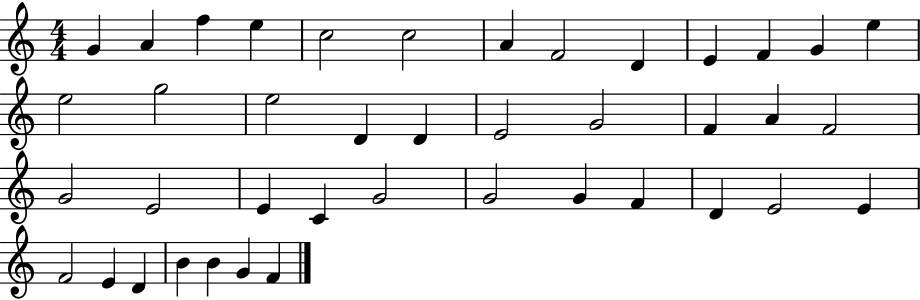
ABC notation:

X:1
T:
M:4/4
L:1/8
K:C
G2 A2 f2 e2 | c4 c4 | A2 F4 D2 | E2 F2 G2 e2 |
e4 g4 | e4 D2 D2 | E4 G4 | F2 A2 F4 |
G4 E4 | E2 C2 G4 | G4 G2 F2 | D2 E4 E2 |
F4 E2 D2 | B2 B2 G2 F2 |]